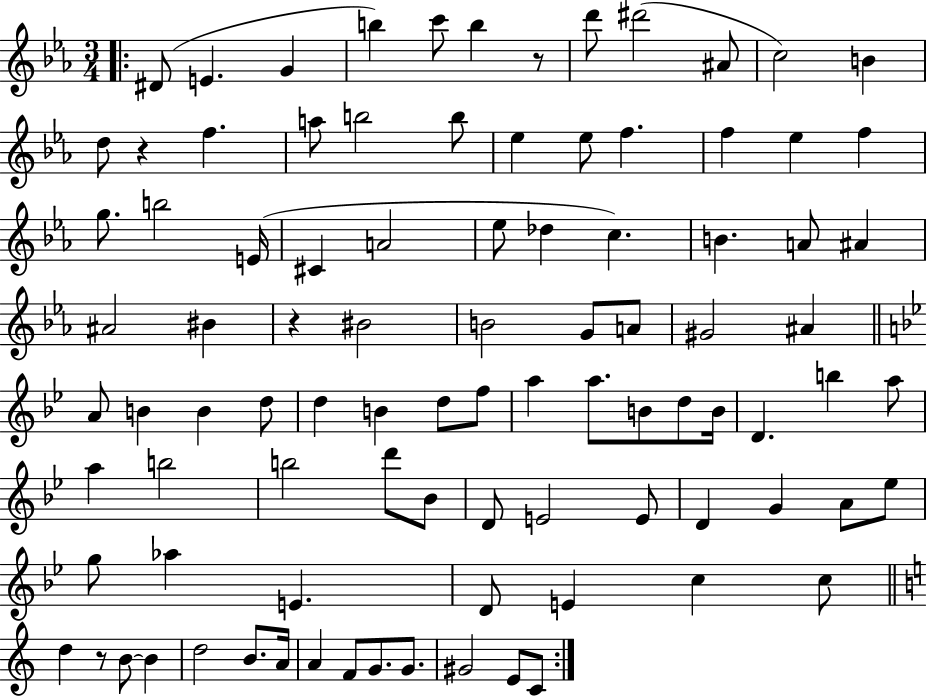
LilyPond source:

{
  \clef treble
  \numericTimeSignature
  \time 3/4
  \key ees \major
  \repeat volta 2 { \bar ".|:" dis'8( e'4. g'4 | b''4) c'''8 b''4 r8 | d'''8 dis'''2( ais'8 | c''2) b'4 | \break d''8 r4 f''4. | a''8 b''2 b''8 | ees''4 ees''8 f''4. | f''4 ees''4 f''4 | \break g''8. b''2 e'16( | cis'4 a'2 | ees''8 des''4 c''4.) | b'4. a'8 ais'4 | \break ais'2 bis'4 | r4 bis'2 | b'2 g'8 a'8 | gis'2 ais'4 | \break \bar "||" \break \key bes \major a'8 b'4 b'4 d''8 | d''4 b'4 d''8 f''8 | a''4 a''8. b'8 d''8 b'16 | d'4. b''4 a''8 | \break a''4 b''2 | b''2 d'''8 bes'8 | d'8 e'2 e'8 | d'4 g'4 a'8 ees''8 | \break g''8 aes''4 e'4. | d'8 e'4 c''4 c''8 | \bar "||" \break \key c \major d''4 r8 b'8~ b'4 | d''2 b'8. a'16 | a'4 f'8 g'8. g'8. | gis'2 e'8 c'8 | \break }
}